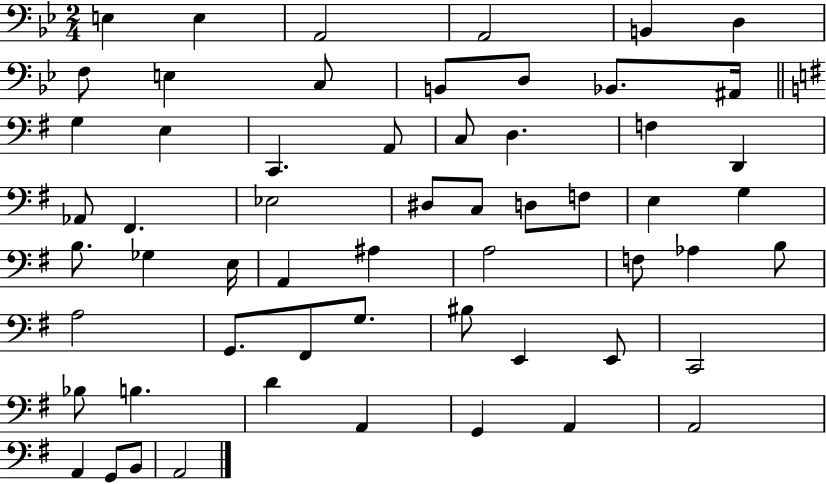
E3/q E3/q A2/h A2/h B2/q D3/q F3/e E3/q C3/e B2/e D3/e Bb2/e. A#2/s G3/q E3/q C2/q. A2/e C3/e D3/q. F3/q D2/q Ab2/e F#2/q. Eb3/h D#3/e C3/e D3/e F3/e E3/q G3/q B3/e. Gb3/q E3/s A2/q A#3/q A3/h F3/e Ab3/q B3/e A3/h G2/e. F#2/e G3/e. B#3/e E2/q E2/e C2/h Bb3/e B3/q. D4/q A2/q G2/q A2/q A2/h A2/q G2/e B2/e A2/h